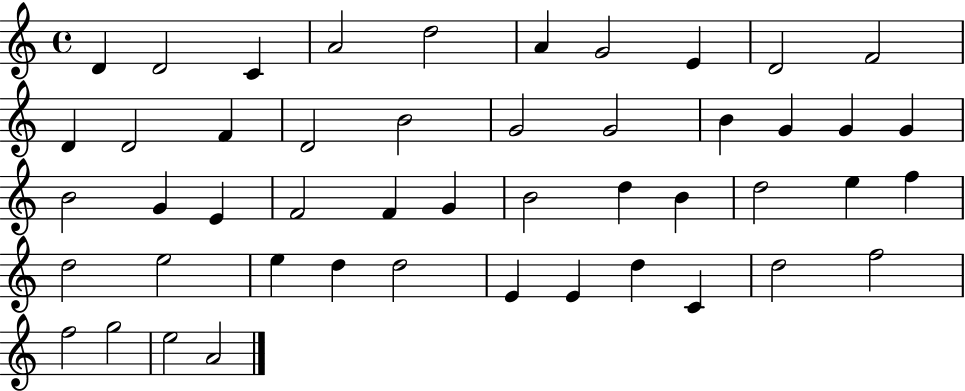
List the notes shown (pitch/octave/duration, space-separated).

D4/q D4/h C4/q A4/h D5/h A4/q G4/h E4/q D4/h F4/h D4/q D4/h F4/q D4/h B4/h G4/h G4/h B4/q G4/q G4/q G4/q B4/h G4/q E4/q F4/h F4/q G4/q B4/h D5/q B4/q D5/h E5/q F5/q D5/h E5/h E5/q D5/q D5/h E4/q E4/q D5/q C4/q D5/h F5/h F5/h G5/h E5/h A4/h